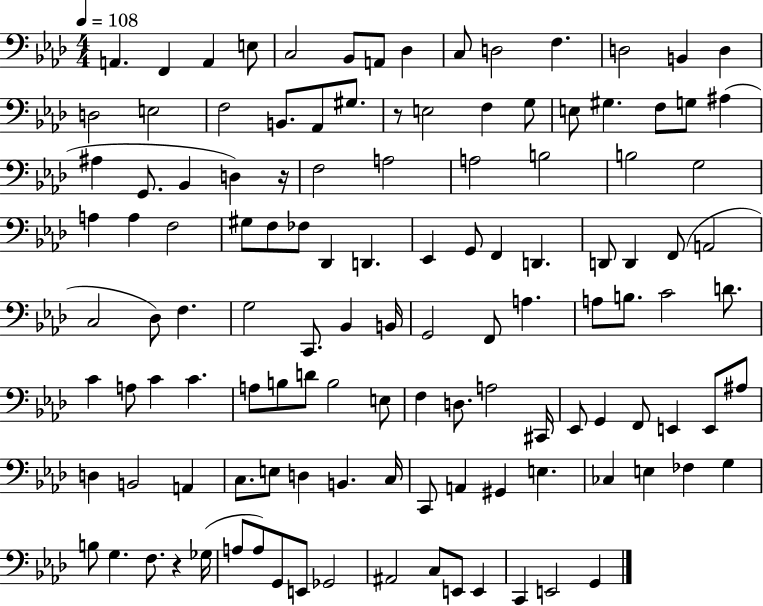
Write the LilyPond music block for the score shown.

{
  \clef bass
  \numericTimeSignature
  \time 4/4
  \key aes \major
  \tempo 4 = 108
  a,4. f,4 a,4 e8 | c2 bes,8 a,8 des4 | c8 d2 f4. | d2 b,4 d4 | \break d2 e2 | f2 b,8. aes,8 gis8. | r8 e2 f4 g8 | e8 gis4. f8 g8 ais4( | \break ais4 g,8. bes,4 d4) r16 | f2 a2 | a2 b2 | b2 g2 | \break a4 a4 f2 | gis8 f8 fes8 des,4 d,4. | ees,4 g,8 f,4 d,4. | d,8 d,4 f,8( a,2 | \break c2 des8) f4. | g2 c,8. bes,4 b,16 | g,2 f,8 a4. | a8 b8. c'2 d'8. | \break c'4 a8 c'4 c'4. | a8 b8 d'8 b2 e8 | f4 d8. a2 cis,16 | ees,8 g,4 f,8 e,4 e,8 ais8 | \break d4 b,2 a,4 | c8. e8 d4 b,4. c16 | c,8 a,4 gis,4 e4. | ces4 e4 fes4 g4 | \break b8 g4. f8. r4 ges16( | a8 a8) g,8 e,8 ges,2 | ais,2 c8 e,8 e,4 | c,4 e,2 g,4 | \break \bar "|."
}